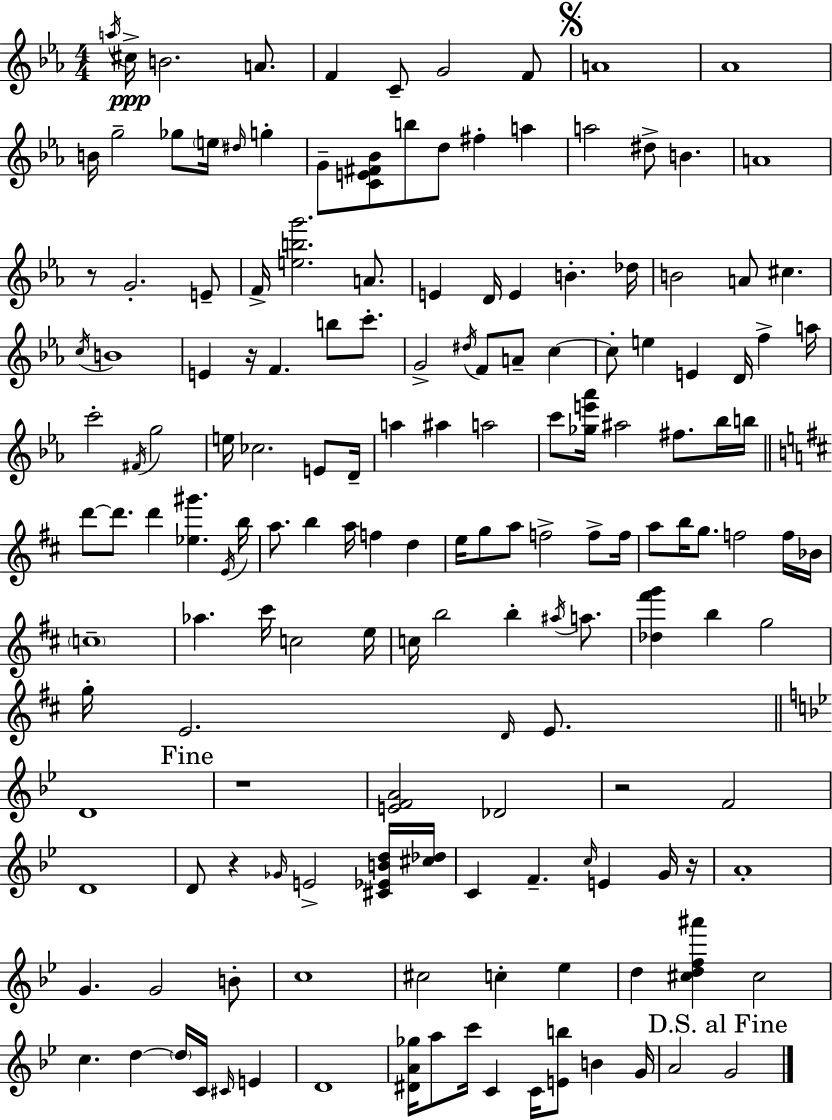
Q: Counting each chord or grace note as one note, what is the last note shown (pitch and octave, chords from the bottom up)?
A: G4